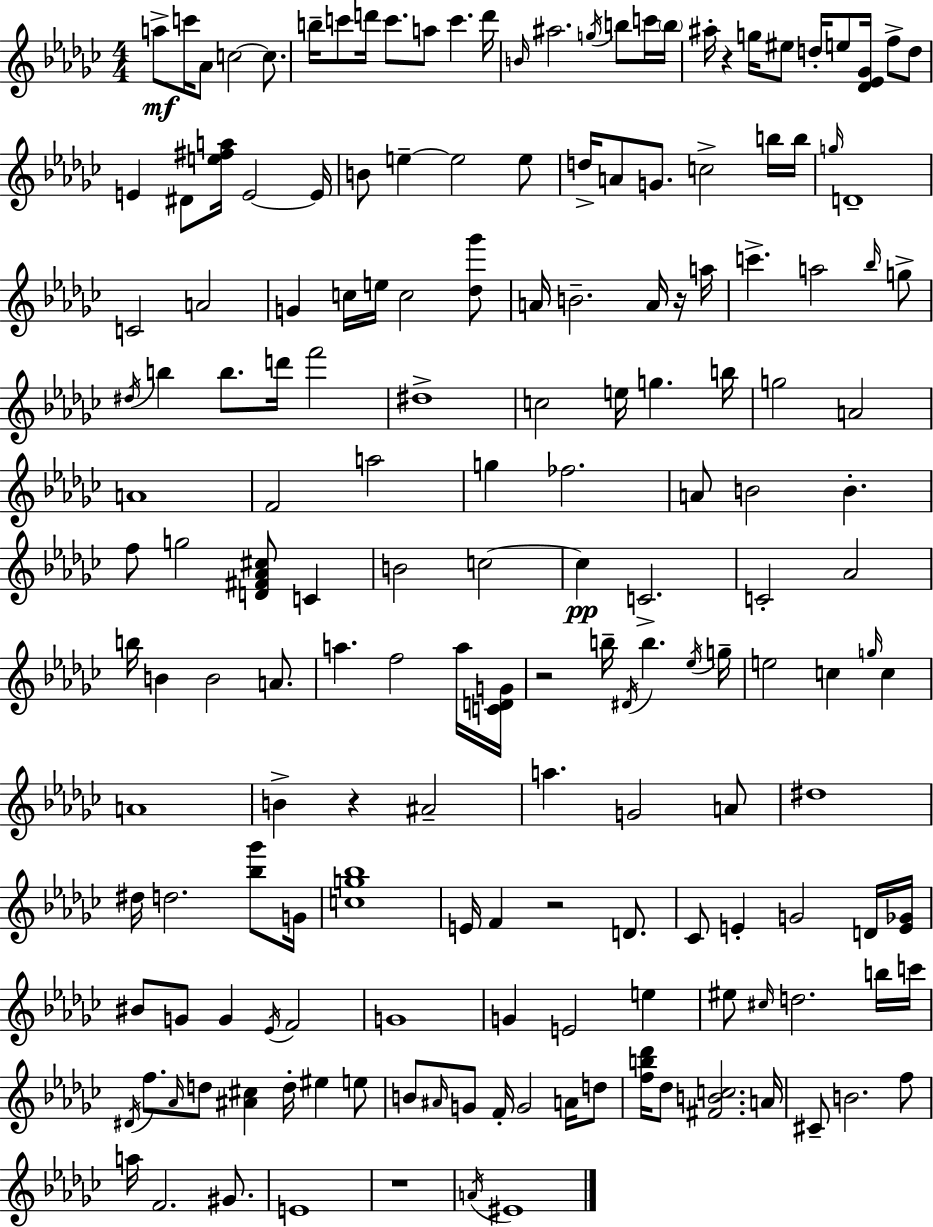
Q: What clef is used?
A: treble